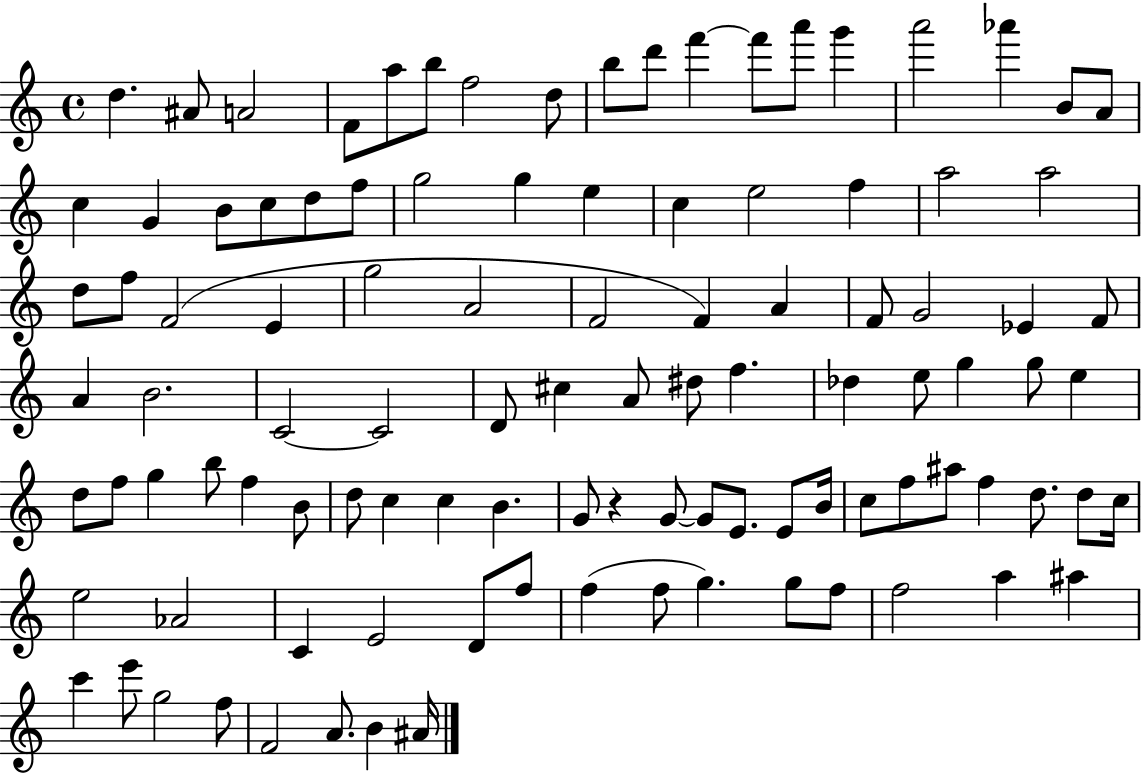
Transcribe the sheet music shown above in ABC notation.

X:1
T:
M:C
L:1/8
K:C
d3 ^A =A4 | F a b f4 d | b d' f'2- f' a' g'2 | a'4 _a'2 B =A |
c2 G2 B c d f | g4 g2 e2 | c2 e4 f2 | a4 a4 |
d f (F4 E2 | g4 A4 | F4 F2) A2 | F G4 _E2 F |
A2 B6 | C4- C4 | D ^c2 A ^d f3 | _d2 e g2 g e2 |
d f g2 b f2 B | d c2 c2 B3 | G z2 G- G E3/2 E B/2 | c f ^a f2 d3/2 d c/2 |
e4 _A4 | C2 E4 D f | (f2 f g3) g f | f4 a2 ^a2 |
c'2 e' g4 f | F4 A3/2 B2 ^A/2 |]